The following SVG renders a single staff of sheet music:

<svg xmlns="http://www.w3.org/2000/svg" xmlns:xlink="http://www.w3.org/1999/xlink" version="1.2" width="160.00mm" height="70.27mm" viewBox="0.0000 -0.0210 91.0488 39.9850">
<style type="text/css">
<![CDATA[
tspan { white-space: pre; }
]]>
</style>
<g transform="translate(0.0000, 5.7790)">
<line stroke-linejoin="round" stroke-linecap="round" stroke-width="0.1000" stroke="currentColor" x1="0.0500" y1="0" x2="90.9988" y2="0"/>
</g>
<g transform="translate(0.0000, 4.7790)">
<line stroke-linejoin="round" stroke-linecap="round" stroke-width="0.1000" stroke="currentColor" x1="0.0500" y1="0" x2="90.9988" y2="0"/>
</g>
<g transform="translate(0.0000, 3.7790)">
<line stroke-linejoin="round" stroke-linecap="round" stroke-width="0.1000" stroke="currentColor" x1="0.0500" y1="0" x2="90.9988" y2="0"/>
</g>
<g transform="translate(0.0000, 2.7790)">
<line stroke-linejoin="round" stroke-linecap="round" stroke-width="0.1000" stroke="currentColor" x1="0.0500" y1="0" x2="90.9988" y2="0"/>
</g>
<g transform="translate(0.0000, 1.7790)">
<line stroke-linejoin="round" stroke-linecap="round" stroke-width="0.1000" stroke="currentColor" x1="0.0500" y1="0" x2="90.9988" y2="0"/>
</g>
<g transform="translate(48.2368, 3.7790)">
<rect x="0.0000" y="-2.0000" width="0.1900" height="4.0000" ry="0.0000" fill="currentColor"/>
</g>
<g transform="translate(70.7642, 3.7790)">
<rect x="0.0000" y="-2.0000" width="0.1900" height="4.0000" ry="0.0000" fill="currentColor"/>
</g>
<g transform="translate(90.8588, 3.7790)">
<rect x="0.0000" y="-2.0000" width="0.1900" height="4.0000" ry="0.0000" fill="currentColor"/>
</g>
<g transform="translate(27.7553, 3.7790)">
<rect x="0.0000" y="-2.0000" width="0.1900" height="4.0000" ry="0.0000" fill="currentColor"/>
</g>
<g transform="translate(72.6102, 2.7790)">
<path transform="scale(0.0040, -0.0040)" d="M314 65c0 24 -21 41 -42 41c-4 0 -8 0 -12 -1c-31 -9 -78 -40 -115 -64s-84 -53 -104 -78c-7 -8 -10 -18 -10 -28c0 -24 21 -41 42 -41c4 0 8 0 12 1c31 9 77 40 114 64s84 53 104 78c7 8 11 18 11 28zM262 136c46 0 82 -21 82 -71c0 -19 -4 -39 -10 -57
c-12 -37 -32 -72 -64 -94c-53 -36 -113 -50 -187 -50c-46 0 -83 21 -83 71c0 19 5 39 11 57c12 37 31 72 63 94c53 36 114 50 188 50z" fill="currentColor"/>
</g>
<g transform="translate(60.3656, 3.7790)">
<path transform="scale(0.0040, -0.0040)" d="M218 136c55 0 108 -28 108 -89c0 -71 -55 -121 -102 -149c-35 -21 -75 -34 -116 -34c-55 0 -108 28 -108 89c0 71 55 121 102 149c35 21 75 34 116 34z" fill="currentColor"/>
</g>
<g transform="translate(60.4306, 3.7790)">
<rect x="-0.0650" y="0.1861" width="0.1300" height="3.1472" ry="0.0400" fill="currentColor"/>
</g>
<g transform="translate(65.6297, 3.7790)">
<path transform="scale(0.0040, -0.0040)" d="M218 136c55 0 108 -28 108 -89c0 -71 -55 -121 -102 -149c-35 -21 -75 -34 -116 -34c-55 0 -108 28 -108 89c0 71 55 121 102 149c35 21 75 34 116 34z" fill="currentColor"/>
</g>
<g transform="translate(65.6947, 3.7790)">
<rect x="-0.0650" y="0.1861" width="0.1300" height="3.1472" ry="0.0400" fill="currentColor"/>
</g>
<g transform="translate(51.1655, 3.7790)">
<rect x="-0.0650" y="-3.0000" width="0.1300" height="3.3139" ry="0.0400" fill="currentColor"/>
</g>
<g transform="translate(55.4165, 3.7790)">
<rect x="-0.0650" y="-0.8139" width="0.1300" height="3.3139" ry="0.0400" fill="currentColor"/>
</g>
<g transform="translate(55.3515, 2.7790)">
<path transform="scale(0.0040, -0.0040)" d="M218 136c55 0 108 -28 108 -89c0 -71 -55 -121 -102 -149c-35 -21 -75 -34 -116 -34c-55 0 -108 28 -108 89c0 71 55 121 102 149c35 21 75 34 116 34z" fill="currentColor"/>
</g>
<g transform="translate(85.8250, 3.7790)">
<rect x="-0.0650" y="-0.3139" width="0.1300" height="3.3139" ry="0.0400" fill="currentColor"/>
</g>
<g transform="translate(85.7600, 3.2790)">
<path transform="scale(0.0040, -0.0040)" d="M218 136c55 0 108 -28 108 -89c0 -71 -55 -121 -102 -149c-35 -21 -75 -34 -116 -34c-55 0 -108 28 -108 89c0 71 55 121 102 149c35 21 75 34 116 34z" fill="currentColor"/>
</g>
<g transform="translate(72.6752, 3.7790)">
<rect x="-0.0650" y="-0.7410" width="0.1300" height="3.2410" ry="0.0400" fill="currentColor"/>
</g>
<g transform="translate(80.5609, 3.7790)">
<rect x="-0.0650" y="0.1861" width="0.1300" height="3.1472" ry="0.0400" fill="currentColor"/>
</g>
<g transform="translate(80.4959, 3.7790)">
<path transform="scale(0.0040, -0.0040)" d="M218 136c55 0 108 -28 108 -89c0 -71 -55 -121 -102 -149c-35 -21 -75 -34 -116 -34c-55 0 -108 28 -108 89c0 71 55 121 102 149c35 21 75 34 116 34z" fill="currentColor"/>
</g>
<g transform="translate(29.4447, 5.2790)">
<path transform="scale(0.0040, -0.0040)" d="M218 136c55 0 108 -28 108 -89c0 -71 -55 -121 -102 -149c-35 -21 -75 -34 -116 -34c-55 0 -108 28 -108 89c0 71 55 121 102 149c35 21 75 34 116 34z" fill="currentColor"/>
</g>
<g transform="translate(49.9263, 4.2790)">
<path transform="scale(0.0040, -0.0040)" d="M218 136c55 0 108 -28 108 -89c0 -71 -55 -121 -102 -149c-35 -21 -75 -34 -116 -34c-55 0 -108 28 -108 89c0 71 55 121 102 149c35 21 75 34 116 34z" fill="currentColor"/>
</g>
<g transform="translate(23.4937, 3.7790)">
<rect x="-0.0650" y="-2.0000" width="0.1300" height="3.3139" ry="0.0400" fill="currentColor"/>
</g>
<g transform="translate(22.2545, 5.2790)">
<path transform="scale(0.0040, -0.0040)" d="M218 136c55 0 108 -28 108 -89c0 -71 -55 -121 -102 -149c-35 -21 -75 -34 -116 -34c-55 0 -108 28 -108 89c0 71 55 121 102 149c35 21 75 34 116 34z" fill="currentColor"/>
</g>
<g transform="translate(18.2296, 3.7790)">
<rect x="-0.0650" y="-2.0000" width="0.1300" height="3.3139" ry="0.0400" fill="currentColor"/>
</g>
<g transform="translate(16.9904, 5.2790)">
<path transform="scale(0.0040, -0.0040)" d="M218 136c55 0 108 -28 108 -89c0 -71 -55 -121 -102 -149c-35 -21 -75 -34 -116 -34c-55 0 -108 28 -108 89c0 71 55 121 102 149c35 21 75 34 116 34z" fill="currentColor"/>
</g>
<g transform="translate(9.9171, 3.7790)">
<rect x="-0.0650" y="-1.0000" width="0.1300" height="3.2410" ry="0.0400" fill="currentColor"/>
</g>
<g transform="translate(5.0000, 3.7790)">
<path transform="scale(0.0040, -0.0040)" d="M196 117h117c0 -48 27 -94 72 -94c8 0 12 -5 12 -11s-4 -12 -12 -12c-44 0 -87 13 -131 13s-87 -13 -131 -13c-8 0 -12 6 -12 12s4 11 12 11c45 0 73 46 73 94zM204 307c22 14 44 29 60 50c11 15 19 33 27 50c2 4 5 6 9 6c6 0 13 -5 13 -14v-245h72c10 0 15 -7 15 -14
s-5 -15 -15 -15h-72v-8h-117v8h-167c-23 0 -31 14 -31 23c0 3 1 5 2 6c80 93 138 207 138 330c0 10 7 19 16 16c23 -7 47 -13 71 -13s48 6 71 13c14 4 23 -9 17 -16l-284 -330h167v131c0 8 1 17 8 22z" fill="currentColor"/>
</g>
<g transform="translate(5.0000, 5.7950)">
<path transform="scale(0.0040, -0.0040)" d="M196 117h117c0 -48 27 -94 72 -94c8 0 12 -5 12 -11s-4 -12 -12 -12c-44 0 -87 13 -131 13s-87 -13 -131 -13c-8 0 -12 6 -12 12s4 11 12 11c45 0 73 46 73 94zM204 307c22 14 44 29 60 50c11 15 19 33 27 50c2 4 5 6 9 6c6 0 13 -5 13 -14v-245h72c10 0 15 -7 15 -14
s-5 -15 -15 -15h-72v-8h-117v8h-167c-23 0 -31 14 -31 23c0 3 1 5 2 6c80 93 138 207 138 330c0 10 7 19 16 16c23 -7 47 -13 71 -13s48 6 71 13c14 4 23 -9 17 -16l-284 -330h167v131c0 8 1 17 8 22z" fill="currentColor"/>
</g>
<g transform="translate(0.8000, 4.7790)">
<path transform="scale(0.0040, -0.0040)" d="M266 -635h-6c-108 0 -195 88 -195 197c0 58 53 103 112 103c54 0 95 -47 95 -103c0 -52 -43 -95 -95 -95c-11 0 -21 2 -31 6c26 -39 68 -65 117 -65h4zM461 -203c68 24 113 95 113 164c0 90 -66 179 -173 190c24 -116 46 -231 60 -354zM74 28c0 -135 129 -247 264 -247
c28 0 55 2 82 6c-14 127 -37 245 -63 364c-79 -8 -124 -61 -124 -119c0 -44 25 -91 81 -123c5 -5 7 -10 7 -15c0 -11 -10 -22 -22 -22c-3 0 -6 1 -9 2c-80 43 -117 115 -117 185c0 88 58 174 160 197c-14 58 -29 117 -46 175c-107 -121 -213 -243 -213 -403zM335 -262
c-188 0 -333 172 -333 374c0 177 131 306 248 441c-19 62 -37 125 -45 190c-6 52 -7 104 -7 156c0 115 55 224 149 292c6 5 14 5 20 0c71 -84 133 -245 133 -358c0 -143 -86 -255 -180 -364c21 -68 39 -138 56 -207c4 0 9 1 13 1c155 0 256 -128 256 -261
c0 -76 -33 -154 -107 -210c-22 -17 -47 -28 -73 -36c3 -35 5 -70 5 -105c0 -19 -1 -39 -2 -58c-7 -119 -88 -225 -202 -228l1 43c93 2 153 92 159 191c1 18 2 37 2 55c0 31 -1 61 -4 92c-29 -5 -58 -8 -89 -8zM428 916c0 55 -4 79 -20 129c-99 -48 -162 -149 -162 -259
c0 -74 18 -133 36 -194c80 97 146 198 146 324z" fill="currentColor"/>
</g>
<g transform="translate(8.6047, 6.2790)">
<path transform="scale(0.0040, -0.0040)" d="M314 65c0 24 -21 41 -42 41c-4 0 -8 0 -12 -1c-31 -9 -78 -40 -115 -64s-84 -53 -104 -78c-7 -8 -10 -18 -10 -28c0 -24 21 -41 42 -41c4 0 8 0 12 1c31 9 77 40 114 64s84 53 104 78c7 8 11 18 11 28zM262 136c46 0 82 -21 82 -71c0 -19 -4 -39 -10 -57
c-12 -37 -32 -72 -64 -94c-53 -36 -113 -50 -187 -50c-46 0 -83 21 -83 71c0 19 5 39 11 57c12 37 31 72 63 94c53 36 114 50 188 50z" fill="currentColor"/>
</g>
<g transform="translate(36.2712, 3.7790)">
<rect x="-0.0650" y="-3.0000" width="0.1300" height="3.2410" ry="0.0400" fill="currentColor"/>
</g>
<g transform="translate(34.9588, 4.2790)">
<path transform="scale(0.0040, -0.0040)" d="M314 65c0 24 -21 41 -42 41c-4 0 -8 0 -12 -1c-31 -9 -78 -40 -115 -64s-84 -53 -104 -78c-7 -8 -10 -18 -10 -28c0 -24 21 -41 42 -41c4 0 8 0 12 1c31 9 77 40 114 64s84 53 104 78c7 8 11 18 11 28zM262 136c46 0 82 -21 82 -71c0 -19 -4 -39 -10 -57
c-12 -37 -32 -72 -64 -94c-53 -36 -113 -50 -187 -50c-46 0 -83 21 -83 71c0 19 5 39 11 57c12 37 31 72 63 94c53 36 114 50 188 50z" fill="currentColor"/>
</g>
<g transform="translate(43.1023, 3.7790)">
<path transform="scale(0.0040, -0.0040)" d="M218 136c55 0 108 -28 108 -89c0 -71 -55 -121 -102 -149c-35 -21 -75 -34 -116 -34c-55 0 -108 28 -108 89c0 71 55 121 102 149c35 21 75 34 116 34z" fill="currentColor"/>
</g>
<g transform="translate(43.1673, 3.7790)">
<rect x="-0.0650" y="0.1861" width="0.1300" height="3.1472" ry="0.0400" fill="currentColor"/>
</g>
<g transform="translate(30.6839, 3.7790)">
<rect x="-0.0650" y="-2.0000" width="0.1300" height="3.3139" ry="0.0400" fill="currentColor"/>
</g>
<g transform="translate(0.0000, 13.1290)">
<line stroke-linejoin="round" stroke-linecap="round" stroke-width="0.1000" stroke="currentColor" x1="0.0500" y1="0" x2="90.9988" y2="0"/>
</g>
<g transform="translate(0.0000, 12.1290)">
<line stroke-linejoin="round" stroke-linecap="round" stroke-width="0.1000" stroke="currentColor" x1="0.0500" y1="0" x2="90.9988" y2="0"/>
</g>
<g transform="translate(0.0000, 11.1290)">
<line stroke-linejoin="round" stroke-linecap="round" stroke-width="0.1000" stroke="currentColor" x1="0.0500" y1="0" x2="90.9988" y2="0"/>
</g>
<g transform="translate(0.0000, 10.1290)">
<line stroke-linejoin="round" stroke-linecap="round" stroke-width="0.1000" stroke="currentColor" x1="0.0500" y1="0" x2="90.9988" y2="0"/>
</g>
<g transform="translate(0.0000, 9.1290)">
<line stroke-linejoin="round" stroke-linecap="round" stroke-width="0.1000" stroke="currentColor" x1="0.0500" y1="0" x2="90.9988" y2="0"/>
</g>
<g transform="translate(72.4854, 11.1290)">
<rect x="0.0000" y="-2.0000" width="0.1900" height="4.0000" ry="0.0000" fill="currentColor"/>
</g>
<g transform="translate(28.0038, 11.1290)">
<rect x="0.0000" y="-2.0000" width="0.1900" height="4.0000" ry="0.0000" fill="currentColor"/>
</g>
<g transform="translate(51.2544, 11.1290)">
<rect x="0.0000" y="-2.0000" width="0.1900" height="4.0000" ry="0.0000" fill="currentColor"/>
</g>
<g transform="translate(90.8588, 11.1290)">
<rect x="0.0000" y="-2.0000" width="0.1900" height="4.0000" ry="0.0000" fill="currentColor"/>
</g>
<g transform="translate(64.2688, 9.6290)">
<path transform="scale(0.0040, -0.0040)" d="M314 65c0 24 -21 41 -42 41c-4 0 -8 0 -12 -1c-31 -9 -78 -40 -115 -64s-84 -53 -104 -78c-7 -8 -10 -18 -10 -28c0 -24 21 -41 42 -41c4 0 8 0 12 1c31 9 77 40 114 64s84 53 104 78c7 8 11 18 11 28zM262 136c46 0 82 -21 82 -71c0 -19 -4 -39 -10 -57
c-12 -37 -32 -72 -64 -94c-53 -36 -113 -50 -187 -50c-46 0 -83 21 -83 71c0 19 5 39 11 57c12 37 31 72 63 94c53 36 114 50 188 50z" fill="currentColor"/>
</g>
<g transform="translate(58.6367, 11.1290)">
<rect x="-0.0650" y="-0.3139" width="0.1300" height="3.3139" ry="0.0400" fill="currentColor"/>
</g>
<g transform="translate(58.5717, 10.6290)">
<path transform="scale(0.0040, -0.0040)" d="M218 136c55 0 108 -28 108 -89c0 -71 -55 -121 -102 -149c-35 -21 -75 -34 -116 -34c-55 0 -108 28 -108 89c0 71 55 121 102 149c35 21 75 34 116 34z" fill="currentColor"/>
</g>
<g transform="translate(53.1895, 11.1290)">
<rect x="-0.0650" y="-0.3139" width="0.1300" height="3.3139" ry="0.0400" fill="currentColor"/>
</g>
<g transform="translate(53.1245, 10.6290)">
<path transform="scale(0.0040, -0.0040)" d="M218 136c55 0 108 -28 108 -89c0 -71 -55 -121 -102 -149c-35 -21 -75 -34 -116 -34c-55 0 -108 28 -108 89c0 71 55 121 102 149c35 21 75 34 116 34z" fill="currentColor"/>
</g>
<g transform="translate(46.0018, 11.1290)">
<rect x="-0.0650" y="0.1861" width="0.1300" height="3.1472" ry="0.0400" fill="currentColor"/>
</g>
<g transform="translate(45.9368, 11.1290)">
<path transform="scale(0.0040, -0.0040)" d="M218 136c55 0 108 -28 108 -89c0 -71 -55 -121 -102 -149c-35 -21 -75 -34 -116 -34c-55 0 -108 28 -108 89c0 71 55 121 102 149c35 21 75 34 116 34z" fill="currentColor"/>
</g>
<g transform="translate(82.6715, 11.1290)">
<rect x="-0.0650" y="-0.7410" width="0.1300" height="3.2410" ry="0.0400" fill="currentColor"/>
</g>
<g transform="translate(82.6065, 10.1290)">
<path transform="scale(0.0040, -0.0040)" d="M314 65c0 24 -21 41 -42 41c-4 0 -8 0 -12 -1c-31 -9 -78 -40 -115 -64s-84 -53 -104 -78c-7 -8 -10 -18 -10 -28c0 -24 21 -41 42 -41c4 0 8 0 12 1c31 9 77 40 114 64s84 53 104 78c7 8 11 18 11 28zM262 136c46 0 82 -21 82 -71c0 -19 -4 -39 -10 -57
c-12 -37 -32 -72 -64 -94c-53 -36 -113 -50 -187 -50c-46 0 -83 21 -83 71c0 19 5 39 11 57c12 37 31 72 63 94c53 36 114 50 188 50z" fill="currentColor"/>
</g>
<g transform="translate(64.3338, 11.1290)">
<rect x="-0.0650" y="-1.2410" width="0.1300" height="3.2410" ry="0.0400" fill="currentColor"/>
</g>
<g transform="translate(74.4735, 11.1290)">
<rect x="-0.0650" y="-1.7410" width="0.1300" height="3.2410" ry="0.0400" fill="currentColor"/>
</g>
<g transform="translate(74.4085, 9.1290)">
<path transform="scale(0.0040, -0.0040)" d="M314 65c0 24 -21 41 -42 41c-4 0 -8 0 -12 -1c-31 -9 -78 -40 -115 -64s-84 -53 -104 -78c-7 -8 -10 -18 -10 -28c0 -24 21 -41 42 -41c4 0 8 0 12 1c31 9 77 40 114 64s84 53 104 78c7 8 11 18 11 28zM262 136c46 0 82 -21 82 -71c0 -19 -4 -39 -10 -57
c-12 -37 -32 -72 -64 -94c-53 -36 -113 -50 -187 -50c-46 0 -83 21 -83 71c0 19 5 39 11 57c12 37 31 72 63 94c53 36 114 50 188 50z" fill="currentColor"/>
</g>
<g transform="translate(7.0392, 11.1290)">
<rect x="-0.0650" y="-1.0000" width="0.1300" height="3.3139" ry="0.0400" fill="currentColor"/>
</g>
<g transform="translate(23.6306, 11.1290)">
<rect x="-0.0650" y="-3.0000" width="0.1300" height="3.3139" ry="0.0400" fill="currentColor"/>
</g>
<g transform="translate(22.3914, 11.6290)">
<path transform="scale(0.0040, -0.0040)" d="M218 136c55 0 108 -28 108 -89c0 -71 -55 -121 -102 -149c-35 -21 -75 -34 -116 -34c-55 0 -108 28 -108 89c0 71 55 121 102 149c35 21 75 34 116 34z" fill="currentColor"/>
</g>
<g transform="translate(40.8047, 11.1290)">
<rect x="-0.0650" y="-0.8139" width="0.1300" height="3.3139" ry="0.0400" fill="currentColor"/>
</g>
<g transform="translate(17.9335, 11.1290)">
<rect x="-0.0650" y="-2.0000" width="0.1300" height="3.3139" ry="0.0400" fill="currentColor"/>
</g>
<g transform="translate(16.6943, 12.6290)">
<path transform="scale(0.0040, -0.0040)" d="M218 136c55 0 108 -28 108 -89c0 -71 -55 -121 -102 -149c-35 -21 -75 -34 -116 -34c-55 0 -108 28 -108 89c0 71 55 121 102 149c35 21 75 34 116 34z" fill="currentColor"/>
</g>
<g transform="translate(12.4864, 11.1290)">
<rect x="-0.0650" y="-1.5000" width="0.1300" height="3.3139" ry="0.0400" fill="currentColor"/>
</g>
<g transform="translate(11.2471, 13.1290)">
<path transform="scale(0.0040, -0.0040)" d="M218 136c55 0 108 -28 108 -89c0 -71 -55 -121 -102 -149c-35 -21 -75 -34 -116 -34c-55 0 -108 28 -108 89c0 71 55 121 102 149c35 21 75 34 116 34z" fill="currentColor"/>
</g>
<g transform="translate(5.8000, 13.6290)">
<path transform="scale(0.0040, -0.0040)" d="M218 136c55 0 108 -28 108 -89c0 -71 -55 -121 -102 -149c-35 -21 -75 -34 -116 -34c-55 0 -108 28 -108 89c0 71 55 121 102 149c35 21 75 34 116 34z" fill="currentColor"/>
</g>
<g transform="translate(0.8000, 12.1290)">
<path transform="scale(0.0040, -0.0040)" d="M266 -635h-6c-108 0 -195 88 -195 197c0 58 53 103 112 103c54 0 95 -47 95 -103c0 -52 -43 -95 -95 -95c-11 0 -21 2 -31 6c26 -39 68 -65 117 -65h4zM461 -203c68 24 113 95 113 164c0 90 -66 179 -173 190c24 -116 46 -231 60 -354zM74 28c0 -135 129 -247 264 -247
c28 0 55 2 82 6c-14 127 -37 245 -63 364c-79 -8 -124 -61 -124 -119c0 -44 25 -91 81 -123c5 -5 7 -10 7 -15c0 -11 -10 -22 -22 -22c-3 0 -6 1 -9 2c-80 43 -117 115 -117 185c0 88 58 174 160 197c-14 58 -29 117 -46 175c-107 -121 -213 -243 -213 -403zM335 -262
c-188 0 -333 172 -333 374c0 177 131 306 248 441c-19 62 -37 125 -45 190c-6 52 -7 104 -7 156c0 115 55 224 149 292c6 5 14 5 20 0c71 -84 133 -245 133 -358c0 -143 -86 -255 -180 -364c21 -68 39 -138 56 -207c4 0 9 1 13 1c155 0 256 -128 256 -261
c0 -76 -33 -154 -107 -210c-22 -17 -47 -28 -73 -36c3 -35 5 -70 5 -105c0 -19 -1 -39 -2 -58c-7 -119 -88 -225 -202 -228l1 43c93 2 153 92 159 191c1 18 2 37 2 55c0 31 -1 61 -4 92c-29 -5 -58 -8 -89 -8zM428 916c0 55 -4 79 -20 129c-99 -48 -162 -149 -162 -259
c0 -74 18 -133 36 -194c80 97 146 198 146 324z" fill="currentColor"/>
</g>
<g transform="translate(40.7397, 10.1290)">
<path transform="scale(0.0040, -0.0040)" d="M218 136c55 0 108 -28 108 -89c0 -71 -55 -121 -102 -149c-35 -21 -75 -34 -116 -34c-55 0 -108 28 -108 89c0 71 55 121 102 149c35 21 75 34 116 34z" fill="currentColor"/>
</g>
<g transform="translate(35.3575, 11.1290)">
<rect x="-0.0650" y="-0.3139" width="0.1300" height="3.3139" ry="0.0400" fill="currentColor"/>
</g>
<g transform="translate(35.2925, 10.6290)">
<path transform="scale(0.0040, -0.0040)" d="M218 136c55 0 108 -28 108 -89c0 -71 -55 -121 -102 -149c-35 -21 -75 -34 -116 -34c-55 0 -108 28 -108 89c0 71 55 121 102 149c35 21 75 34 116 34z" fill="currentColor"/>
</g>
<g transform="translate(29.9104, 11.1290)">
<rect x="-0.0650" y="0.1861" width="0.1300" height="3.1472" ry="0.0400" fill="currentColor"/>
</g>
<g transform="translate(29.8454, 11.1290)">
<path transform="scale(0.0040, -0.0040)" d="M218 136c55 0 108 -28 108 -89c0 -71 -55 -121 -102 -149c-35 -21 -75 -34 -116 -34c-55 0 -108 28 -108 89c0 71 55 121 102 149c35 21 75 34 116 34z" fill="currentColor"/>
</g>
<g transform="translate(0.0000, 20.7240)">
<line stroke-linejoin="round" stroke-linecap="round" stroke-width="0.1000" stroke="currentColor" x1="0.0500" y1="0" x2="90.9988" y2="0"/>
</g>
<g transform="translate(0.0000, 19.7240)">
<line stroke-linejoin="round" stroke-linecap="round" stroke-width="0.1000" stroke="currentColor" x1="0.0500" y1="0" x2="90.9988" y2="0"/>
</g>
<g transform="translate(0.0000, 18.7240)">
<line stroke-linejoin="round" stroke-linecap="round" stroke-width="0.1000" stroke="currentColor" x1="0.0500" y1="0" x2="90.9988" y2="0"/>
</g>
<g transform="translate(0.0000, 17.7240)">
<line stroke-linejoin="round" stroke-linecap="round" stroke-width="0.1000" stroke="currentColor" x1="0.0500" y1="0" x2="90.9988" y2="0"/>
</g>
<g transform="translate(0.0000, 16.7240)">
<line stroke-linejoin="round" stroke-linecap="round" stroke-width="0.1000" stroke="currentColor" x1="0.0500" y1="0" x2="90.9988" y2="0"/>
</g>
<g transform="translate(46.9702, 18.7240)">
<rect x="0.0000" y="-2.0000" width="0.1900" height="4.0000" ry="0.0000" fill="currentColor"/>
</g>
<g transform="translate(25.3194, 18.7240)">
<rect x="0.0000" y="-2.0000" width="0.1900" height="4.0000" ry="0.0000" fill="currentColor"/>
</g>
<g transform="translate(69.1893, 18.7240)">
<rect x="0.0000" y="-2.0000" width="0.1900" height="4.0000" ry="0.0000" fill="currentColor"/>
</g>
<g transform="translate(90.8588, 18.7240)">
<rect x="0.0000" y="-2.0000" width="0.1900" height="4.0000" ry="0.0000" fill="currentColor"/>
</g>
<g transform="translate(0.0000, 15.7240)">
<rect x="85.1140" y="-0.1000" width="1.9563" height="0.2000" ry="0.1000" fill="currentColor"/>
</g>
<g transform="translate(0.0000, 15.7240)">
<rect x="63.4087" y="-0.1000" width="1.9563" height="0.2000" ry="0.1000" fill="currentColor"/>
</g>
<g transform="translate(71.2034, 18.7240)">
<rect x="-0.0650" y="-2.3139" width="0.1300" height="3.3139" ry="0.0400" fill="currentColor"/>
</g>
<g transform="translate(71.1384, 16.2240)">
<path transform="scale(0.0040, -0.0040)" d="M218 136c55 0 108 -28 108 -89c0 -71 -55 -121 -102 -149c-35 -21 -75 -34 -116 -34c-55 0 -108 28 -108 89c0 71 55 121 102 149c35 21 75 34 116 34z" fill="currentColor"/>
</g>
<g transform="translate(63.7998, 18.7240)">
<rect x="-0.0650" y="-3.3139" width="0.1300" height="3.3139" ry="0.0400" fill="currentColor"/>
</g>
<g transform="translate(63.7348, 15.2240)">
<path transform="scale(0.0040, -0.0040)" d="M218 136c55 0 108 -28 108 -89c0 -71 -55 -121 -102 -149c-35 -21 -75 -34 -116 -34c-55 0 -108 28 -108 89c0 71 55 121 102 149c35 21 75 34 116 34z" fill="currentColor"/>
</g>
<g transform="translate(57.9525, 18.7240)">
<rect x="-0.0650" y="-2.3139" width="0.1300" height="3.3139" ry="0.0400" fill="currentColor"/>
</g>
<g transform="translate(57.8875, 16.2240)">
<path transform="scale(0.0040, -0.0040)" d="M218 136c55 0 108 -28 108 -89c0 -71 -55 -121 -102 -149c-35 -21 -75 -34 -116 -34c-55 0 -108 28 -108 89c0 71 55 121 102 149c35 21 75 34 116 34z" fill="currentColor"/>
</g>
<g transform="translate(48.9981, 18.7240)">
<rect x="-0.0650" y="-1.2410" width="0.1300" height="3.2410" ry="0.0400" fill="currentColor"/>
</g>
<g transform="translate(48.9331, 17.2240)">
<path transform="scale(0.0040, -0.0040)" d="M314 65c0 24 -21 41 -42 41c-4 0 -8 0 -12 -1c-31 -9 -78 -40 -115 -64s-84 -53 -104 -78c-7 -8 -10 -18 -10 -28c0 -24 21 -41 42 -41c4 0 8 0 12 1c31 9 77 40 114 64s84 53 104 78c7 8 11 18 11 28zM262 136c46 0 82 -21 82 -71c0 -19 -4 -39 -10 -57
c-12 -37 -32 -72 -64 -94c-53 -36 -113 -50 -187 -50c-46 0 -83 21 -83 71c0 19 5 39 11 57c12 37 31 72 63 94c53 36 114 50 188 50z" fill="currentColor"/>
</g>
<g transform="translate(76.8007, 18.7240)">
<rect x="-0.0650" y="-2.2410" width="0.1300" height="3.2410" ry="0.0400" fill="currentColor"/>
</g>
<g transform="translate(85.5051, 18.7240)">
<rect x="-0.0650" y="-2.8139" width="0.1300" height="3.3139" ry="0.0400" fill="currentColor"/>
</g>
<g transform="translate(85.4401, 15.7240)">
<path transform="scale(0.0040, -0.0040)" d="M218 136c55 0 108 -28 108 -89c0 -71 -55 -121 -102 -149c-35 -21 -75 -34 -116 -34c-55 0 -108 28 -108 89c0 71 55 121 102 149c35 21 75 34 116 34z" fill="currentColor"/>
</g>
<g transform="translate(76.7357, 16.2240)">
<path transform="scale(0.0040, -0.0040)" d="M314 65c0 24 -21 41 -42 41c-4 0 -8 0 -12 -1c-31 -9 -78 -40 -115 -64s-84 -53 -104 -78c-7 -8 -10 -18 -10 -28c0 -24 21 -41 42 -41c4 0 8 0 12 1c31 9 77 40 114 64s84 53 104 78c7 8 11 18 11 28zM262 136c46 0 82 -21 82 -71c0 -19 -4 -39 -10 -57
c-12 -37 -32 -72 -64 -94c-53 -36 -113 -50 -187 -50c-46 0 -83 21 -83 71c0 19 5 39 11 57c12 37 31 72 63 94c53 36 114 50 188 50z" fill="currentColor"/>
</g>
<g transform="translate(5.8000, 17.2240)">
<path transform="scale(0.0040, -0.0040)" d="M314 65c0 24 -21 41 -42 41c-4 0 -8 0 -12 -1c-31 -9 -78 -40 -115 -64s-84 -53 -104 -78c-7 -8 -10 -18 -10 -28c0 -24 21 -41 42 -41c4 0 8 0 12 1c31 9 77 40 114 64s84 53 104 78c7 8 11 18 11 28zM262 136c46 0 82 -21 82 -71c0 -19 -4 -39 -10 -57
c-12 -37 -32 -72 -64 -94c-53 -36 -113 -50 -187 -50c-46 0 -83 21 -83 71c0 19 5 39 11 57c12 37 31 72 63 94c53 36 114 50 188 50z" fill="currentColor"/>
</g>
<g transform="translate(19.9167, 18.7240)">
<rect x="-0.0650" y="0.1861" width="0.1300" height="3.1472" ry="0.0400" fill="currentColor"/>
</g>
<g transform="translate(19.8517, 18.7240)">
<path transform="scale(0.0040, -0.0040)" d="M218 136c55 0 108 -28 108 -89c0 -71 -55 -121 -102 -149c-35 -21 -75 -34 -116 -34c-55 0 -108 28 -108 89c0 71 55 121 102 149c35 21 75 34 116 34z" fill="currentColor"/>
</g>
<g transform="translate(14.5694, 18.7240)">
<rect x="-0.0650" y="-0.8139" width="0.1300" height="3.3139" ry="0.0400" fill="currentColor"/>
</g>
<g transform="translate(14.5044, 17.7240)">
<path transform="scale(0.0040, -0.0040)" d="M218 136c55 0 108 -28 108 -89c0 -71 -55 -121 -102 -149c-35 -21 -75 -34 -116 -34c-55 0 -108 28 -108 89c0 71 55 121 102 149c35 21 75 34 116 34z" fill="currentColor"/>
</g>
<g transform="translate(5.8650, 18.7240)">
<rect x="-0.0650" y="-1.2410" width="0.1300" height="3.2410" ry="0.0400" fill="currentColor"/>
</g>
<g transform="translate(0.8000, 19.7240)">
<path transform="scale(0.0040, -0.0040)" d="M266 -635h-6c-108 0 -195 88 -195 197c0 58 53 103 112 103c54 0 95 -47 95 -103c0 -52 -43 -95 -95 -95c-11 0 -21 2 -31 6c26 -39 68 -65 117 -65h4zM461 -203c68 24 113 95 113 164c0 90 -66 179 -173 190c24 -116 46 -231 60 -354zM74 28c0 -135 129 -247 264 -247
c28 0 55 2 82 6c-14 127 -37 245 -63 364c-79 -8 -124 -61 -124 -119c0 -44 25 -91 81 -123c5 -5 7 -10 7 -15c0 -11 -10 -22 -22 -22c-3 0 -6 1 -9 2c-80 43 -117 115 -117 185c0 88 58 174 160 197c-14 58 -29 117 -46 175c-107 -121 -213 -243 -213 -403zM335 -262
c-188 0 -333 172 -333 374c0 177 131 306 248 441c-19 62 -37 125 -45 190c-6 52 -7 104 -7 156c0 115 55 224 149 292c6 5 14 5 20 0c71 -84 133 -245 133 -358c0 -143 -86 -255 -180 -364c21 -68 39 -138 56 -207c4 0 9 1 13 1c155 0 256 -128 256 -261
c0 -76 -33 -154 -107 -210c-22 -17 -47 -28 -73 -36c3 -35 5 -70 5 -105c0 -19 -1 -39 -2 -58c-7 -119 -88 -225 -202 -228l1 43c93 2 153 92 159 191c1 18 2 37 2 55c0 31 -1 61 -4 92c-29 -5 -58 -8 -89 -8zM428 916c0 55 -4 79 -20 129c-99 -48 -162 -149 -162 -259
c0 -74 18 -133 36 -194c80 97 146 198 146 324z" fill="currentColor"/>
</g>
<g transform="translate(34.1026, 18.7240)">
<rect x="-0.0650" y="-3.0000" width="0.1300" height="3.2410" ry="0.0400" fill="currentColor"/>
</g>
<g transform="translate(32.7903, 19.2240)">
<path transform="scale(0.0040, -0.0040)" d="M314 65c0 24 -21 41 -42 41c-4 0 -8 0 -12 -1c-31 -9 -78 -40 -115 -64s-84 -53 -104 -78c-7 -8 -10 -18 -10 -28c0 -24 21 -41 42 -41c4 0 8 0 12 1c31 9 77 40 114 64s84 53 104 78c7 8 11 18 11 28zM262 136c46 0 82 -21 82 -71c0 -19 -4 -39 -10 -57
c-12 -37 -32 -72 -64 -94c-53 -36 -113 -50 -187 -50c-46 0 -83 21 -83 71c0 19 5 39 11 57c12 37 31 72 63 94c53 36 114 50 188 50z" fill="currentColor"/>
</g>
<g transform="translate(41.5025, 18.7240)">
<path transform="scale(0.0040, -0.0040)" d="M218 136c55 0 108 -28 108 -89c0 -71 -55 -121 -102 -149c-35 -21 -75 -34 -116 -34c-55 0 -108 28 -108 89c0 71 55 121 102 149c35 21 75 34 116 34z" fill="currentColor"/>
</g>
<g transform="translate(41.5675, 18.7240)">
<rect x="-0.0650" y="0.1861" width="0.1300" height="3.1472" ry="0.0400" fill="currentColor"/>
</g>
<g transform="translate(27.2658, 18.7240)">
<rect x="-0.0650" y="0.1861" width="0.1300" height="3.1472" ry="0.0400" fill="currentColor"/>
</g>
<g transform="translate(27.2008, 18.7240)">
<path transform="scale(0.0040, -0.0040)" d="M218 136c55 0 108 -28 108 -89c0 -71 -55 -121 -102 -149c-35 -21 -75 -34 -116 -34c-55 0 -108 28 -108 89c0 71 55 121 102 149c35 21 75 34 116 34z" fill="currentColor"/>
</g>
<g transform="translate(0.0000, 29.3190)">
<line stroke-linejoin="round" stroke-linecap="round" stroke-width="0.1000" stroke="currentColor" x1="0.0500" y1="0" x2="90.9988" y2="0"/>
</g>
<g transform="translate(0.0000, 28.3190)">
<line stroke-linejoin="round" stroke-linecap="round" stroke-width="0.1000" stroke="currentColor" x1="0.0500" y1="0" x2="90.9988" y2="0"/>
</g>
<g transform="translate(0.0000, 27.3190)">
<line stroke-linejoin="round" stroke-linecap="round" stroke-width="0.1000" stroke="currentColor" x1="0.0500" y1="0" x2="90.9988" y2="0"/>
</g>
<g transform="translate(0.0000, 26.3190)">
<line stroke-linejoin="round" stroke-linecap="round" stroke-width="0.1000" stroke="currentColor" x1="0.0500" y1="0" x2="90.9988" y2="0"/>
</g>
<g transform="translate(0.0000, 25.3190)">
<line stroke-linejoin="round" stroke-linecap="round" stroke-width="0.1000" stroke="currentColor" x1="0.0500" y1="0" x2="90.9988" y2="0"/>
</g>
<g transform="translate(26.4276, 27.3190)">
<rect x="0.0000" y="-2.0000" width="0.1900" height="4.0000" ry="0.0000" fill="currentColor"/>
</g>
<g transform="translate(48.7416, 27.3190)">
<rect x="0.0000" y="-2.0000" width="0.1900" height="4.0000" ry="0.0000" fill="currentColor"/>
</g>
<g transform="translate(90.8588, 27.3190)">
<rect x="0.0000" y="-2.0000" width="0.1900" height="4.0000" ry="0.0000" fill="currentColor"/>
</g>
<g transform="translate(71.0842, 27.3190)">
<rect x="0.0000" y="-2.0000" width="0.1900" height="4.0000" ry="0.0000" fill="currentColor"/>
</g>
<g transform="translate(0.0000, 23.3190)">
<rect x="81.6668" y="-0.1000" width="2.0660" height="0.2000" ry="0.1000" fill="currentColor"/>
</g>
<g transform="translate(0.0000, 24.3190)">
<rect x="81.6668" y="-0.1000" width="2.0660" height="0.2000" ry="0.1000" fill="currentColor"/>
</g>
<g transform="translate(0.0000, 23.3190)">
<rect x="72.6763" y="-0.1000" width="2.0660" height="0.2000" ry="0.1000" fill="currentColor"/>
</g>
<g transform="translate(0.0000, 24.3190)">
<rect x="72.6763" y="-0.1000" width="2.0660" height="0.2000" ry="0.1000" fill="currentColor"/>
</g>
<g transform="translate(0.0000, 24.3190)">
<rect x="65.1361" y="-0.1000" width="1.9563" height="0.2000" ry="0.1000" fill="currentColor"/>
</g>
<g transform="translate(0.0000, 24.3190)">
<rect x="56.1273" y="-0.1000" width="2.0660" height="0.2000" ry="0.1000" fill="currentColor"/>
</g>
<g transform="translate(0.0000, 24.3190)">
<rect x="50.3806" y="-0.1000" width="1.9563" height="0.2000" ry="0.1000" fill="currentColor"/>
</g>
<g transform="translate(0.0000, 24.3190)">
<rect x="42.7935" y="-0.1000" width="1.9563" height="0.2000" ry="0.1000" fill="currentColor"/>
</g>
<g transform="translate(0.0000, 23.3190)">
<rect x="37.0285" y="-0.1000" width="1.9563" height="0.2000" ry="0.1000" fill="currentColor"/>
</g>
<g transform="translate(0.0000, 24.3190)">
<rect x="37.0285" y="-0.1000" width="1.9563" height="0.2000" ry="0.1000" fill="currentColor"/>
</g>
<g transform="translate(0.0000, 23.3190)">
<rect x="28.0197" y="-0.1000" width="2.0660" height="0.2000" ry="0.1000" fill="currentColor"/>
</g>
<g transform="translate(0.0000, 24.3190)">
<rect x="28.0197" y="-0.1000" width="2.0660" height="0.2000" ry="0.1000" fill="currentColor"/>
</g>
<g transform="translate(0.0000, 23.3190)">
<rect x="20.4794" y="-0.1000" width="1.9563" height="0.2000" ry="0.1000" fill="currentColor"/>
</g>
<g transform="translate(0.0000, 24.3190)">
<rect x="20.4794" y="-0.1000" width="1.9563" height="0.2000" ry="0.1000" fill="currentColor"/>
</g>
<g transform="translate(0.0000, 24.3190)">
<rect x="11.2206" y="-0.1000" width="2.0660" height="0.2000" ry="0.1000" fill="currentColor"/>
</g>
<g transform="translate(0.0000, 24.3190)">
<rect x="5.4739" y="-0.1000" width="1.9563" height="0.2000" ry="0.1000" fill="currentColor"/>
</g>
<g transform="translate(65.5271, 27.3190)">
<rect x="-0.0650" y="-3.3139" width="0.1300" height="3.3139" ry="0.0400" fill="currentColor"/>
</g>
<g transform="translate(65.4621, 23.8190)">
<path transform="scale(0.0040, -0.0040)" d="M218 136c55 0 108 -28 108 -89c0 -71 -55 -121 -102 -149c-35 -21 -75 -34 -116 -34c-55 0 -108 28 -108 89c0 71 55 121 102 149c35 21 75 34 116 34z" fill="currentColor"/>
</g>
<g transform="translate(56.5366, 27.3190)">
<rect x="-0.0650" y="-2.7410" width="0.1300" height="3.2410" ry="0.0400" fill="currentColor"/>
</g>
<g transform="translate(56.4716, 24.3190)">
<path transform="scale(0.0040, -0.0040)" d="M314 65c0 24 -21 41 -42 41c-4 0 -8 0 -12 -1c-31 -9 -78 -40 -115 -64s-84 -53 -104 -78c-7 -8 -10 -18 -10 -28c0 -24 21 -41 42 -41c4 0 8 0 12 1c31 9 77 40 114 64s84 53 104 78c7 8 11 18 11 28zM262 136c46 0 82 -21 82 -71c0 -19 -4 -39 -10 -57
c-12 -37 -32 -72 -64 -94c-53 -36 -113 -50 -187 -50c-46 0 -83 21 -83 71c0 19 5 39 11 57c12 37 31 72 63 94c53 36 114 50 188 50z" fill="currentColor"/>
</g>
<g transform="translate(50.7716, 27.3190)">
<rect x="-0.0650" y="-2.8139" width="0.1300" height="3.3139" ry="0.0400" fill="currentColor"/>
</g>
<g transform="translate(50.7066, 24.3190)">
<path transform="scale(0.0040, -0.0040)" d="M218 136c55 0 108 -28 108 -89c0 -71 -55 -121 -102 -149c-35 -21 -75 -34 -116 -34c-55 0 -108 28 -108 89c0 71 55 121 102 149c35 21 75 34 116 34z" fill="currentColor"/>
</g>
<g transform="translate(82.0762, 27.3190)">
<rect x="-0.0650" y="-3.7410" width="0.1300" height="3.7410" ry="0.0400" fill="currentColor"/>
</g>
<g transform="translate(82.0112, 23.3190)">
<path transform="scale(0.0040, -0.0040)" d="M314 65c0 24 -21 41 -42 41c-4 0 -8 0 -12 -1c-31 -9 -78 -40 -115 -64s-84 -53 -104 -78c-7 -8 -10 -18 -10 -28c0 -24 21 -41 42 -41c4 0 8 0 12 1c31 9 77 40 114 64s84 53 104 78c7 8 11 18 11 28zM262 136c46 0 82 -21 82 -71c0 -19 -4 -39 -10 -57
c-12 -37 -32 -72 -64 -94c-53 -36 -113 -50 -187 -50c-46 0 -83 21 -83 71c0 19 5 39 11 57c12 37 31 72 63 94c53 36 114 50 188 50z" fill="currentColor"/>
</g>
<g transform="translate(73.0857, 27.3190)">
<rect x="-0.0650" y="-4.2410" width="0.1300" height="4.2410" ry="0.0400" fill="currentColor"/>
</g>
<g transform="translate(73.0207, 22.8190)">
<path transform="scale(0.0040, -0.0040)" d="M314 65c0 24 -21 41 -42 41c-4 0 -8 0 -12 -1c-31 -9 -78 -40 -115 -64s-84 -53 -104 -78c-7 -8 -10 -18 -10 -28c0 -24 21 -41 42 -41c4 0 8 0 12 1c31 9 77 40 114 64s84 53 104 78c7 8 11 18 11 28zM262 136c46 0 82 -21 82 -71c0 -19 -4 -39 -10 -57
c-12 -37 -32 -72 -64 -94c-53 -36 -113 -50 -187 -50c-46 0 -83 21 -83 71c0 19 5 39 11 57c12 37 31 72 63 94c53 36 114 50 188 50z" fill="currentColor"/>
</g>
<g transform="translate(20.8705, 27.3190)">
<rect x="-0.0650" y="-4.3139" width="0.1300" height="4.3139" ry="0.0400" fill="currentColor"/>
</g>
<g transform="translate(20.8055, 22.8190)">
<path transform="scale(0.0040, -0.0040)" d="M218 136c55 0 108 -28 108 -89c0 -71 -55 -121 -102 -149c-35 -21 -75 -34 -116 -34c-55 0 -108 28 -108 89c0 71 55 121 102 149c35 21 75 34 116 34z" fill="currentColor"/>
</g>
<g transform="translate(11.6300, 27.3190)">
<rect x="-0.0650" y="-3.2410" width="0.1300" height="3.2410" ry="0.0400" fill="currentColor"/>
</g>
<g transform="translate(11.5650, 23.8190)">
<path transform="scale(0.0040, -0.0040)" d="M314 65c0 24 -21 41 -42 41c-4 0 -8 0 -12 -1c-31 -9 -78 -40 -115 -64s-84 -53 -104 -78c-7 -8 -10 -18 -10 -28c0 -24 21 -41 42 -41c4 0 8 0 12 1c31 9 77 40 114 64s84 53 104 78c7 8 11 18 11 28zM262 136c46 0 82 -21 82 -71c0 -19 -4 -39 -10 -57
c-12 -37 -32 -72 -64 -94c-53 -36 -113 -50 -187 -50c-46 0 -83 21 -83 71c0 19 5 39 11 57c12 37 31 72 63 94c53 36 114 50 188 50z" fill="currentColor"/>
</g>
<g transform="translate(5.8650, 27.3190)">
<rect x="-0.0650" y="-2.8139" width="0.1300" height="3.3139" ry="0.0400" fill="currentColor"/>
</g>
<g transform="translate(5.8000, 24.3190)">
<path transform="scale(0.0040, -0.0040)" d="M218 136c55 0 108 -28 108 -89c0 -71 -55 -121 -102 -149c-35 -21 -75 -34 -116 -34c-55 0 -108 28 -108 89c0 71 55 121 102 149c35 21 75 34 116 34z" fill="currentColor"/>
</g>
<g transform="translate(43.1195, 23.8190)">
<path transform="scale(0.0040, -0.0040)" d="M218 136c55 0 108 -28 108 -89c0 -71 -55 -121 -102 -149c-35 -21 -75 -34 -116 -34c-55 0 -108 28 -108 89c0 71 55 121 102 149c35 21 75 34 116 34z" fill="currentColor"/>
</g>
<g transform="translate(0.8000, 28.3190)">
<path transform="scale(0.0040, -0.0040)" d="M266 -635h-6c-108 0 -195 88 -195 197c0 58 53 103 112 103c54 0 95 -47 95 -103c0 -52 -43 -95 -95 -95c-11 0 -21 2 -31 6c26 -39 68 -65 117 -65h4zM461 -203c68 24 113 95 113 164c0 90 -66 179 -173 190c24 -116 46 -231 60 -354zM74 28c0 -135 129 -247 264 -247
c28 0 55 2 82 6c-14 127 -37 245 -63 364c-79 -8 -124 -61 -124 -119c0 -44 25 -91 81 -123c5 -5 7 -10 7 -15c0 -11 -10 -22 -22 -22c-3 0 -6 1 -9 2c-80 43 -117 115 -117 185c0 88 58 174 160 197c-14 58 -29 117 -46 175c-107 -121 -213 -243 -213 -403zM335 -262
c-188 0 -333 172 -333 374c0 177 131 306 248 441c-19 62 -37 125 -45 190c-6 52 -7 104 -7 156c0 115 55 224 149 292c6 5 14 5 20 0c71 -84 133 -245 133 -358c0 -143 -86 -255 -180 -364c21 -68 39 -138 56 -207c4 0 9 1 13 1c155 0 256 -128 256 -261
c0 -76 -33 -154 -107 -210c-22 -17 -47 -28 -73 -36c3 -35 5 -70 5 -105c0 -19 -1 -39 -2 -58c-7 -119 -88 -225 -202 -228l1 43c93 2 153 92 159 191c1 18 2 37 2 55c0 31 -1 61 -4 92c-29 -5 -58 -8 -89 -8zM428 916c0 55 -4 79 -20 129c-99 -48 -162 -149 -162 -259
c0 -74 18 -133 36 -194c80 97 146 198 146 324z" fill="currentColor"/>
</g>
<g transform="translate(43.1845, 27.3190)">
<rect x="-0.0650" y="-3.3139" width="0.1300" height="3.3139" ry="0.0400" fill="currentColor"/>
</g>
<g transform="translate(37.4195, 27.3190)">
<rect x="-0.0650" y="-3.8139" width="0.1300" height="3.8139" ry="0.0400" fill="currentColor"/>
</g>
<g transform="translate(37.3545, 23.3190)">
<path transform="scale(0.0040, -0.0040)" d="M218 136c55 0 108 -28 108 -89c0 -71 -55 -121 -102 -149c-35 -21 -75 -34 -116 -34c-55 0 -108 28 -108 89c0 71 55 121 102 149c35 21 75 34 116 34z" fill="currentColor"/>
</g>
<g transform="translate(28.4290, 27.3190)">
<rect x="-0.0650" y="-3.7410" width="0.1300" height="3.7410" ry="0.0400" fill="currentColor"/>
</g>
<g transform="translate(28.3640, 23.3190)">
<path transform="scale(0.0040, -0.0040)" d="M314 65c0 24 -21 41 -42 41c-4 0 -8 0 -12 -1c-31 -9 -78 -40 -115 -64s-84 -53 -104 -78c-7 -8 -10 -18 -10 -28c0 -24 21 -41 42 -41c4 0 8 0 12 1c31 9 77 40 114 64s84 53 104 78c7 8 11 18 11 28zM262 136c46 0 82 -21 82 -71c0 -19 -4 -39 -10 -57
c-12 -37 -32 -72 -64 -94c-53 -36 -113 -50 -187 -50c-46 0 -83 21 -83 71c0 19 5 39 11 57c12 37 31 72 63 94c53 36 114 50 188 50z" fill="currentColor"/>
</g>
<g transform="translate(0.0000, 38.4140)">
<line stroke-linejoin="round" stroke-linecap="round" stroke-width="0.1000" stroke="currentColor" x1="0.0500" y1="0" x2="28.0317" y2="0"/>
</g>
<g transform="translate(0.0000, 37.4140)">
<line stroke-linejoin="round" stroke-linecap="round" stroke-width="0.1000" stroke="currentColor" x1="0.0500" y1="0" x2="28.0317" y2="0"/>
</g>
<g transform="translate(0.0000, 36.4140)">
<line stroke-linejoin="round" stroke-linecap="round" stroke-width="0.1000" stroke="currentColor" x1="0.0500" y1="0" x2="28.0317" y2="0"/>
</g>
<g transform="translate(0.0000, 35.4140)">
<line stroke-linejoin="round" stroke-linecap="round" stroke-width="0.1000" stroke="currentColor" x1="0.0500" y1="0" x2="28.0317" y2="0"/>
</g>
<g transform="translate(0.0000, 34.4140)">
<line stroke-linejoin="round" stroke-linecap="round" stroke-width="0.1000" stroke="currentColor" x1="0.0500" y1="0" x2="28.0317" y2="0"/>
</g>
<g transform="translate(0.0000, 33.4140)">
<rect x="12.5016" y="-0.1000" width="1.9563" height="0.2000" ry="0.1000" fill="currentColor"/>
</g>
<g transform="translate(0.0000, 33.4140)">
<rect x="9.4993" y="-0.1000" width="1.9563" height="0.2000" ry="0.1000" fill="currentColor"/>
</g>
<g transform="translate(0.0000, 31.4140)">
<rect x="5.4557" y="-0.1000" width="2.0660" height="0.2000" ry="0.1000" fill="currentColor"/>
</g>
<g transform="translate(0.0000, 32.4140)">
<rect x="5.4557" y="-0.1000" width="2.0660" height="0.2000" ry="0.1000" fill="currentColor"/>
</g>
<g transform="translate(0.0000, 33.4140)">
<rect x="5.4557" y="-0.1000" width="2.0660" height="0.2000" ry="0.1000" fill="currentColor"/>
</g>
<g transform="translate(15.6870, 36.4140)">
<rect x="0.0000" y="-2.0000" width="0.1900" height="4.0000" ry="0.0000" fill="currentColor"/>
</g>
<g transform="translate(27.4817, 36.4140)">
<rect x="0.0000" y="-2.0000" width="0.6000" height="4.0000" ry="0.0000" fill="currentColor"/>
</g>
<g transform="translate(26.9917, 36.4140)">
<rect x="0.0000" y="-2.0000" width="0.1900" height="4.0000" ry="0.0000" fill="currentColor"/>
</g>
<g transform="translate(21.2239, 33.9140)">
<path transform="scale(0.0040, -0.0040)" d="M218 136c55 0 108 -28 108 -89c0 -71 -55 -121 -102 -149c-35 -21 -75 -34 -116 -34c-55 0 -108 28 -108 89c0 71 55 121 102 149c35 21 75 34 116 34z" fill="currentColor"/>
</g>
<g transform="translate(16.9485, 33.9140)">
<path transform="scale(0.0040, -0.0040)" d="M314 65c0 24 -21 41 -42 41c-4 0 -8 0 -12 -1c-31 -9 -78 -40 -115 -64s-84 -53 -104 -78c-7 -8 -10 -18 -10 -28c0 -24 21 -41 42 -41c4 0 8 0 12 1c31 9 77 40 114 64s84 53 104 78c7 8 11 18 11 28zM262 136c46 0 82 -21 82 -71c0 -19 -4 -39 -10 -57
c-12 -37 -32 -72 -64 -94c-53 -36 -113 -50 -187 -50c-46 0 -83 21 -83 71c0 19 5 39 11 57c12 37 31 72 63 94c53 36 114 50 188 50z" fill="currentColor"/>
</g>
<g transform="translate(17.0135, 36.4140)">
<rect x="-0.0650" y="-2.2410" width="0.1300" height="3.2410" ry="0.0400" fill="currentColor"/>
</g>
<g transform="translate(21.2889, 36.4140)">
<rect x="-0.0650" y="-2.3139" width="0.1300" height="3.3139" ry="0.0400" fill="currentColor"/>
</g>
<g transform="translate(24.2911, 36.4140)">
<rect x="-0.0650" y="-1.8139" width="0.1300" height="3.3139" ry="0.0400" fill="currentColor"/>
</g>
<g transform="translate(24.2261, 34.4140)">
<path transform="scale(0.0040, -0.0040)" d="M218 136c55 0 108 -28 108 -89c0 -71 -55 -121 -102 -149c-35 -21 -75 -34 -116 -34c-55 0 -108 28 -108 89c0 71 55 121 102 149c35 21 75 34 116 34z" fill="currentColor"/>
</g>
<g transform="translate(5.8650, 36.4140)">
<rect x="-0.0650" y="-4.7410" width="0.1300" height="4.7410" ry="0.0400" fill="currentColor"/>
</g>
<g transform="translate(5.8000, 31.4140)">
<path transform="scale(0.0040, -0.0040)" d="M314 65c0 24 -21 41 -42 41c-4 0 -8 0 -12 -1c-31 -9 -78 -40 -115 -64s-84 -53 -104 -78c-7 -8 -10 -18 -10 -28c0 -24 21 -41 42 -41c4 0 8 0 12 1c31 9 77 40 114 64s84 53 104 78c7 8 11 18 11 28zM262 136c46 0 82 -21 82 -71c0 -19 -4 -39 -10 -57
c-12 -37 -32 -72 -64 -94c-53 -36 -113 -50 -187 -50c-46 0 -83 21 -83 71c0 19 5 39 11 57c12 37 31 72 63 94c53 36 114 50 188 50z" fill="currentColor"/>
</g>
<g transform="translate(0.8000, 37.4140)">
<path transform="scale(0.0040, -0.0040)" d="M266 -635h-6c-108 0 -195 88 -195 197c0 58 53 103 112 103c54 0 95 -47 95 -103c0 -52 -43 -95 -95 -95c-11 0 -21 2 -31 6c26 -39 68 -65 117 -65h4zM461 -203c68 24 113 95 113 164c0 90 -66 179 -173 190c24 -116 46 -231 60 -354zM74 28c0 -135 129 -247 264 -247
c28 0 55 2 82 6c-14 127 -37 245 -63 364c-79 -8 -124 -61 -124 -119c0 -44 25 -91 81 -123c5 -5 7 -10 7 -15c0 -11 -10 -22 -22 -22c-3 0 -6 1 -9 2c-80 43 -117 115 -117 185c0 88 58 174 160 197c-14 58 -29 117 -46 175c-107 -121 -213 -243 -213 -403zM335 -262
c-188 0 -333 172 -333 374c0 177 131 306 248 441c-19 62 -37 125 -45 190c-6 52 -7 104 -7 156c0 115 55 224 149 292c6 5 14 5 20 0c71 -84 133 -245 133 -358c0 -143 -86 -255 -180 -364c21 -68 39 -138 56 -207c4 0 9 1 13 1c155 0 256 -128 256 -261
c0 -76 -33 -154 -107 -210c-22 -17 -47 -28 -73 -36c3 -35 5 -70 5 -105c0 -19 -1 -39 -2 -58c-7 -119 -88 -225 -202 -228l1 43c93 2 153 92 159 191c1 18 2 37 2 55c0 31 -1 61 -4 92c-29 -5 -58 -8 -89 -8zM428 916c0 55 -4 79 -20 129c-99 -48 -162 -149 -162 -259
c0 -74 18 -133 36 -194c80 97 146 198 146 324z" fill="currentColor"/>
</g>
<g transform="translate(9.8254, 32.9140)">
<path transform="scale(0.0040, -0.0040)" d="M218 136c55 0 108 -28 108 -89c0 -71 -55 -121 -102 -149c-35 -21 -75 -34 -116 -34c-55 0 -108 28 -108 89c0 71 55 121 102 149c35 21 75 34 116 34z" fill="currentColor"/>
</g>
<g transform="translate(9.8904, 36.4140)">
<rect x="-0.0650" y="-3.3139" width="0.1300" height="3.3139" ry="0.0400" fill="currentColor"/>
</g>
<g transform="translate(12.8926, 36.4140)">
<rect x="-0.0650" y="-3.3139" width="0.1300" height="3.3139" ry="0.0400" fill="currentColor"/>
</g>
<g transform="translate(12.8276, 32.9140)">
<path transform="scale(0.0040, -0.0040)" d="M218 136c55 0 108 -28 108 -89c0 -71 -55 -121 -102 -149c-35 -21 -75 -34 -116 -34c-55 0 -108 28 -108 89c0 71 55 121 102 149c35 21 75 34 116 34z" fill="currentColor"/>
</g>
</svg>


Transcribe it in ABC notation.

X:1
T:
M:4/4
L:1/8
K:C
D4 F2 F2 | F2 A4 B2 | A2 d2 B2 B2 | d4 B2 c2 |
D2 E2 F2 A2 | B2 c2 d2 B2 | c2 c2 e4 | f4 d4 |
e4 d2 B2 | B2 A4 B2 | e4 g2 b2 | g2 g4 a2 |
a2 b4 d'2 | c'4 c'2 b2 | a2 a4 b2 | d'4 c'4 |
e'4 b2 b2 | g4 g2 f2 |]